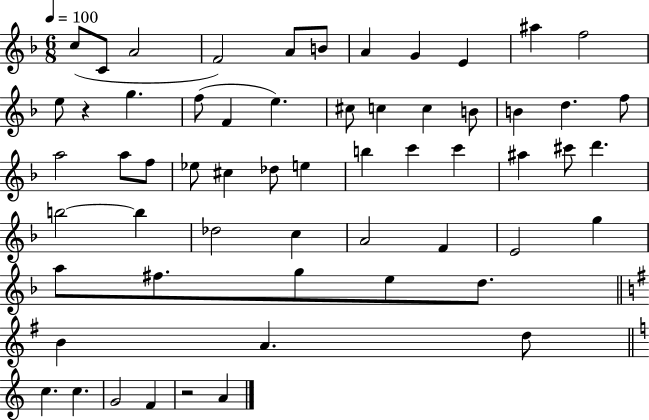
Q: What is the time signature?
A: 6/8